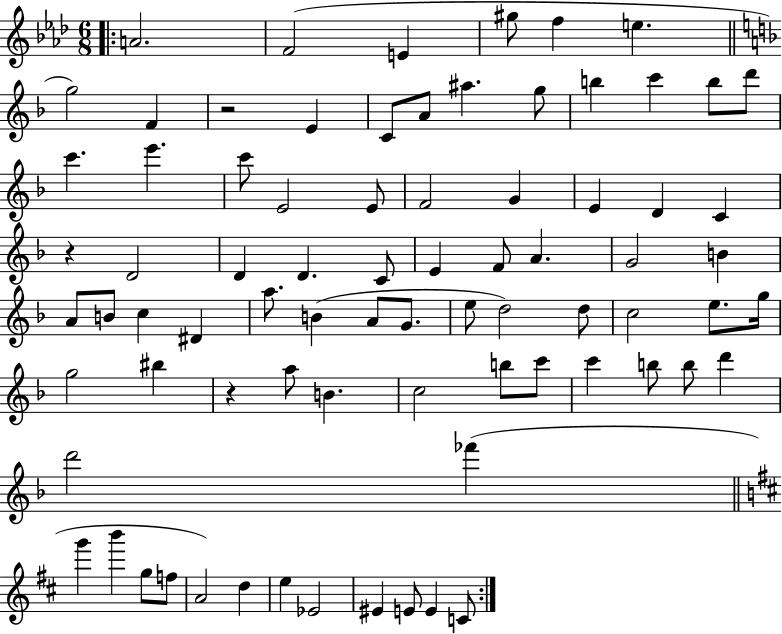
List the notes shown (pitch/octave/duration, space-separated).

A4/h. F4/h E4/q G#5/e F5/q E5/q. G5/h F4/q R/h E4/q C4/e A4/e A#5/q. G5/e B5/q C6/q B5/e D6/e C6/q. E6/q. C6/e E4/h E4/e F4/h G4/q E4/q D4/q C4/q R/q D4/h D4/q D4/q. C4/e E4/q F4/e A4/q. G4/h B4/q A4/e B4/e C5/q D#4/q A5/e. B4/q A4/e G4/e. E5/e D5/h D5/e C5/h E5/e. G5/s G5/h B#5/q R/q A5/e B4/q. C5/h B5/e C6/e C6/q B5/e B5/e D6/q D6/h Fb6/q G6/q B6/q G5/e F5/e A4/h D5/q E5/q Eb4/h E#4/q E4/e E4/q C4/e